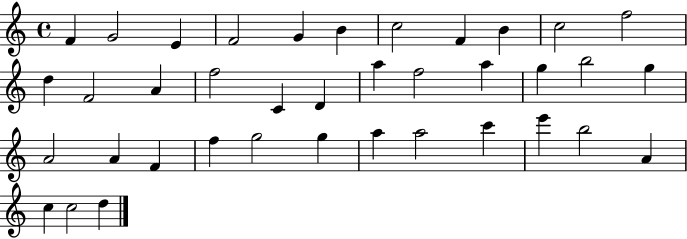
{
  \clef treble
  \time 4/4
  \defaultTimeSignature
  \key c \major
  f'4 g'2 e'4 | f'2 g'4 b'4 | c''2 f'4 b'4 | c''2 f''2 | \break d''4 f'2 a'4 | f''2 c'4 d'4 | a''4 f''2 a''4 | g''4 b''2 g''4 | \break a'2 a'4 f'4 | f''4 g''2 g''4 | a''4 a''2 c'''4 | e'''4 b''2 a'4 | \break c''4 c''2 d''4 | \bar "|."
}